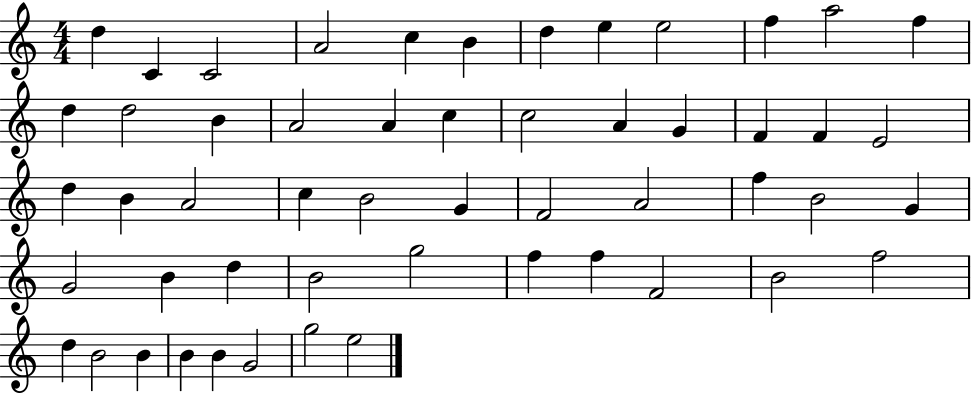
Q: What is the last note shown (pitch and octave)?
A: E5